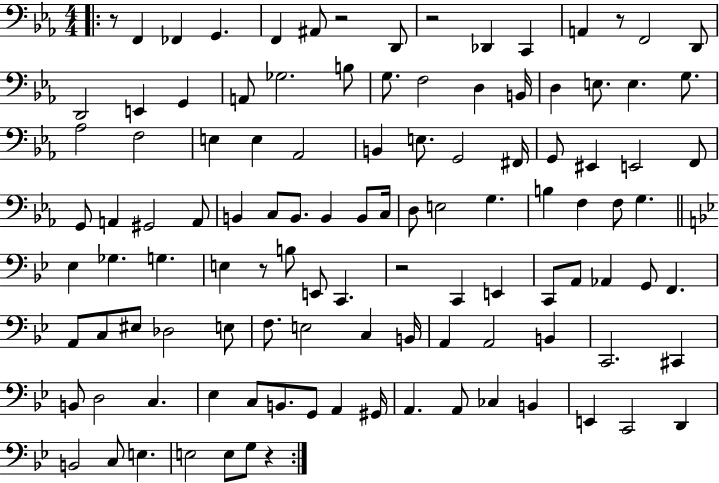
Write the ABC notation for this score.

X:1
T:
M:4/4
L:1/8
K:Eb clef=bass
|: z F,,2 _F,,2 G,,3 | F,,2 ^A,, z4 D,, | z4 _D,,2 C,,2 | =A,,2 z F,,4 D,, |
D,,4 =E,,2 G,,2 | =A,, _G,6 =B, | G,3/2 F,4 D,2 =B,,/2 | D,2 =E,3/2 =E,3 G,3/2 |
A,4 F,4 | =E,2 =E,2 A,,4 | =B,,2 =E,3/2 G,,4 ^F,,/2 | G,, ^E,,2 =E,,4 F,, |
G,, =A,,2 ^G,,4 =A,, | =B,,2 C, =B,,3/2 =B,,2 =B,, C,/2 | D, =E,4 G,3 | =B,2 F,2 F, G,3 ||
K:Bb clef=bass
E,2 _G,3 =G,3 | =E,2 z =B, =E,, C,,3 | z4 C,,2 =E,,2 | C,, A,, _A,,2 G,, F,,3 |
A,, C, ^E, _D,4 =E, | F,3/2 =E,4 C,2 =B,,/2 | A,,2 A,,4 =B,,2 | C,,6 ^C,,2 |
=B,, D,4 C,3 | E,2 C, =B,,3/2 G,, A,,2 ^G,,/2 | A,,3 A,, _C,2 =B,,2 | =E,,2 C,,4 D,,2 |
=B,,4 C, =E,3 | =E,4 =E, G, z2 :|